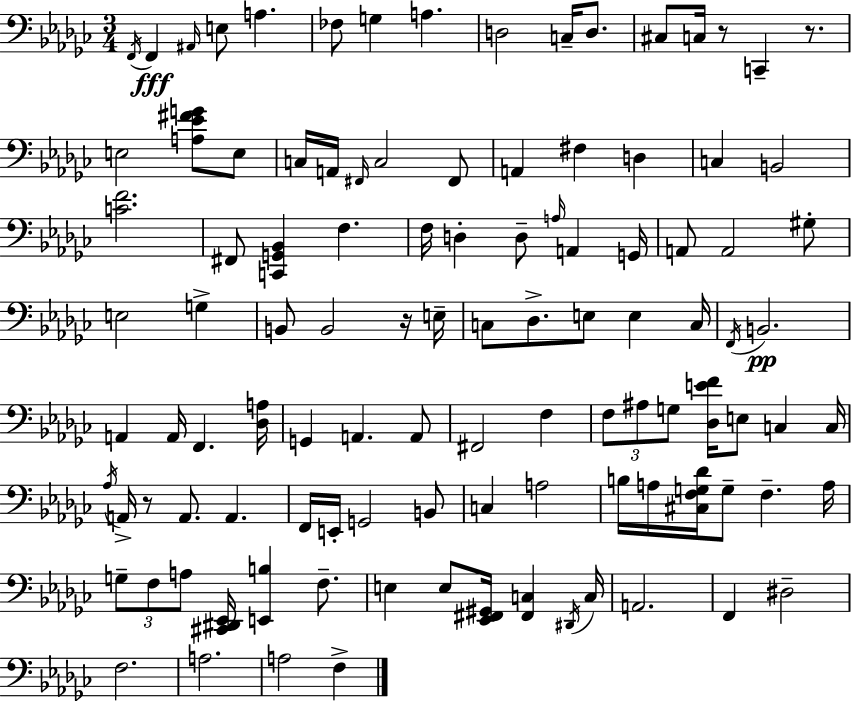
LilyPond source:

{
  \clef bass
  \numericTimeSignature
  \time 3/4
  \key ees \minor
  \acciaccatura { f,16 }\fff f,4 \grace { ais,16 } e8 a4. | fes8 g4 a4. | d2 c16-- d8. | cis8 c16 r8 c,4-- r8. | \break e2 <a ees' fis' g'>8 e8 | c16 a,16 \grace { fis,16 } c2 fis,8 | a,4 fis4 d4 | c4 b,2 | \break <c' f'>2. | fis,8 <c, g, bes,>4 f4. | f16 d4-. d8-- \grace { a16 } a,4 g,16 | a,8 a,2 gis8-. | \break e2 g4-> | b,8 b,2 r16 e16-- | c8 des8.-> e8 e4 c16 | \acciaccatura { f,16 }\pp b,2. | \break a,4 a,16 f,4. <des a>16 | g,4 a,4. a,8 | fis,2 f4 | \tuplet 3/2 { f8 ais8 g8 } <des e' f'>16 e8 c4 c16 | \break \acciaccatura { aes16 } a,16-> r8 a,8. a,4. | f,16 e,16-. g,2 b,8 | c4 a2 | b16 a16 <cis f g des'>16 g8-- f4.-- a16 | \break \tuplet 3/2 { g8-- f8 a8 } <cis, dis, ees,>16 <e, b>4 f8.-- | e4 e8 <ees, fis, gis,>16 <fis, c>4 \acciaccatura { dis,16 } c16 | a,2. | f,4 dis2-- | \break f2. | a2. | a2 f4-> | \bar "|."
}